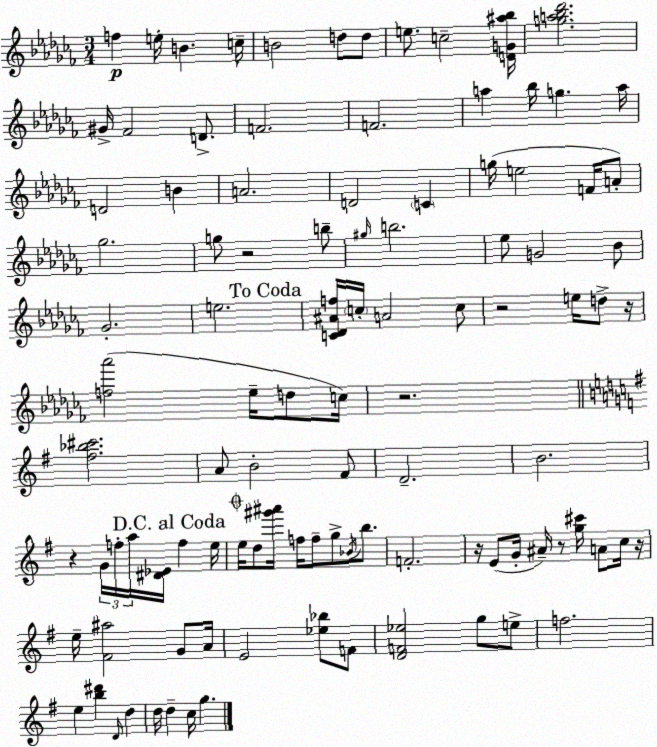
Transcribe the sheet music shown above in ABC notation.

X:1
T:
M:3/4
L:1/8
K:Abm
!p!=f2 .=e/2 =B3 !tenuto!=c/2 | =B4 =d =d | =e3/2 !tenuto!=c4 [=D=G^ab]/2 | [=g=abd']6 |
!accent!^G/2 F4 !accent!=D3/2 | =F6 | =F6 | =a2 b/2 =g3 =a/2 |
=D4 =B2 | =A6 | =D4 =C2 | (=g/2 =e4 =F/2 .=A) |
g6 | =g z4 !tenuto!=b | {^g/2} =b6 | e =G4 B |
.G6 | =e6 "^To Coda"| [=CD^A=f]/2 .=c/2 =A4 =c | z4 =e/2 !accent!=d z/2 |
([=fa']4 !tenuto!e/2 =d =c/2) | z6 ||
K:G
[f_b^c']6 | A .B4 F | !tenuto!D6 | B6 |
z2 (3G/2 .=f/2 a/2 [^D_E]/2 =f2 =e/2 "^D.C. al Coda"| !coda!e/2 d [^g'^a']/2 =f/2 !tenuto!=f !accent!=g {/_B/2} =b3/2 | .=F6 | z/2 (E .G/2 !tenuto!^A/2) z [g^c']/2 =A =c/2 z/2 |
!tenuto!e/2 [F^a]4 G =A/2 | E4 [_e_b] =F | [D=F_e]4 g !accent!=e | =f6 |
e2 [b^d']2 {=D/2} =d2 | d/2 !tenuto!d2 c/2 g3 |]